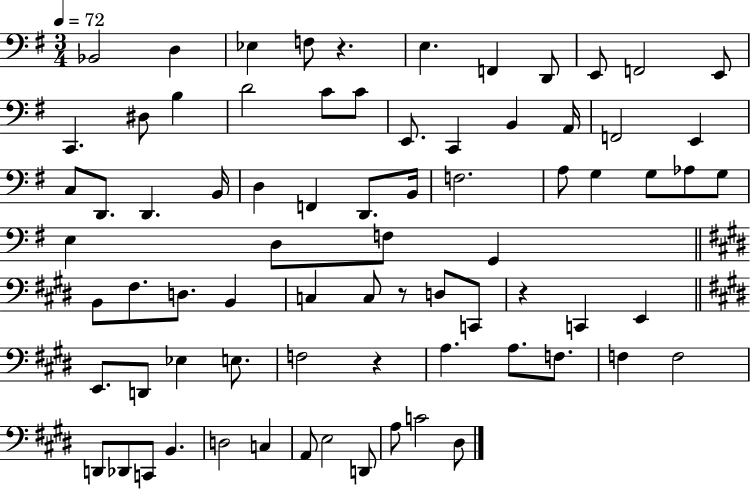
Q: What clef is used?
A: bass